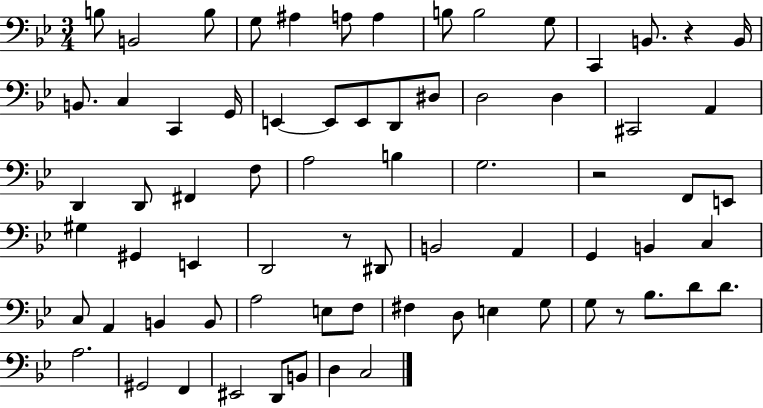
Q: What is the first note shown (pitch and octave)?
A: B3